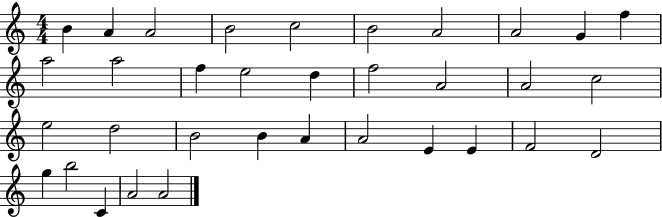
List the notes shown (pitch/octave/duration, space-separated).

B4/q A4/q A4/h B4/h C5/h B4/h A4/h A4/h G4/q F5/q A5/h A5/h F5/q E5/h D5/q F5/h A4/h A4/h C5/h E5/h D5/h B4/h B4/q A4/q A4/h E4/q E4/q F4/h D4/h G5/q B5/h C4/q A4/h A4/h